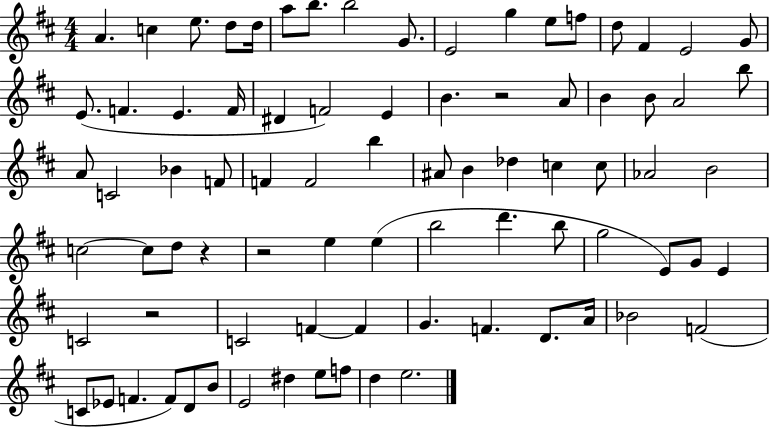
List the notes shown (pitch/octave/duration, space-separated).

A4/q. C5/q E5/e. D5/e D5/s A5/e B5/e. B5/h G4/e. E4/h G5/q E5/e F5/e D5/e F#4/q E4/h G4/e E4/e. F4/q. E4/q. F4/s D#4/q F4/h E4/q B4/q. R/h A4/e B4/q B4/e A4/h B5/e A4/e C4/h Bb4/q F4/e F4/q F4/h B5/q A#4/e B4/q Db5/q C5/q C5/e Ab4/h B4/h C5/h C5/e D5/e R/q R/h E5/q E5/q B5/h D6/q. B5/e G5/h E4/e G4/e E4/q C4/h R/h C4/h F4/q F4/q G4/q. F4/q. D4/e. A4/s Bb4/h F4/h C4/e Eb4/e F4/q. F4/e D4/e B4/e E4/h D#5/q E5/e F5/e D5/q E5/h.